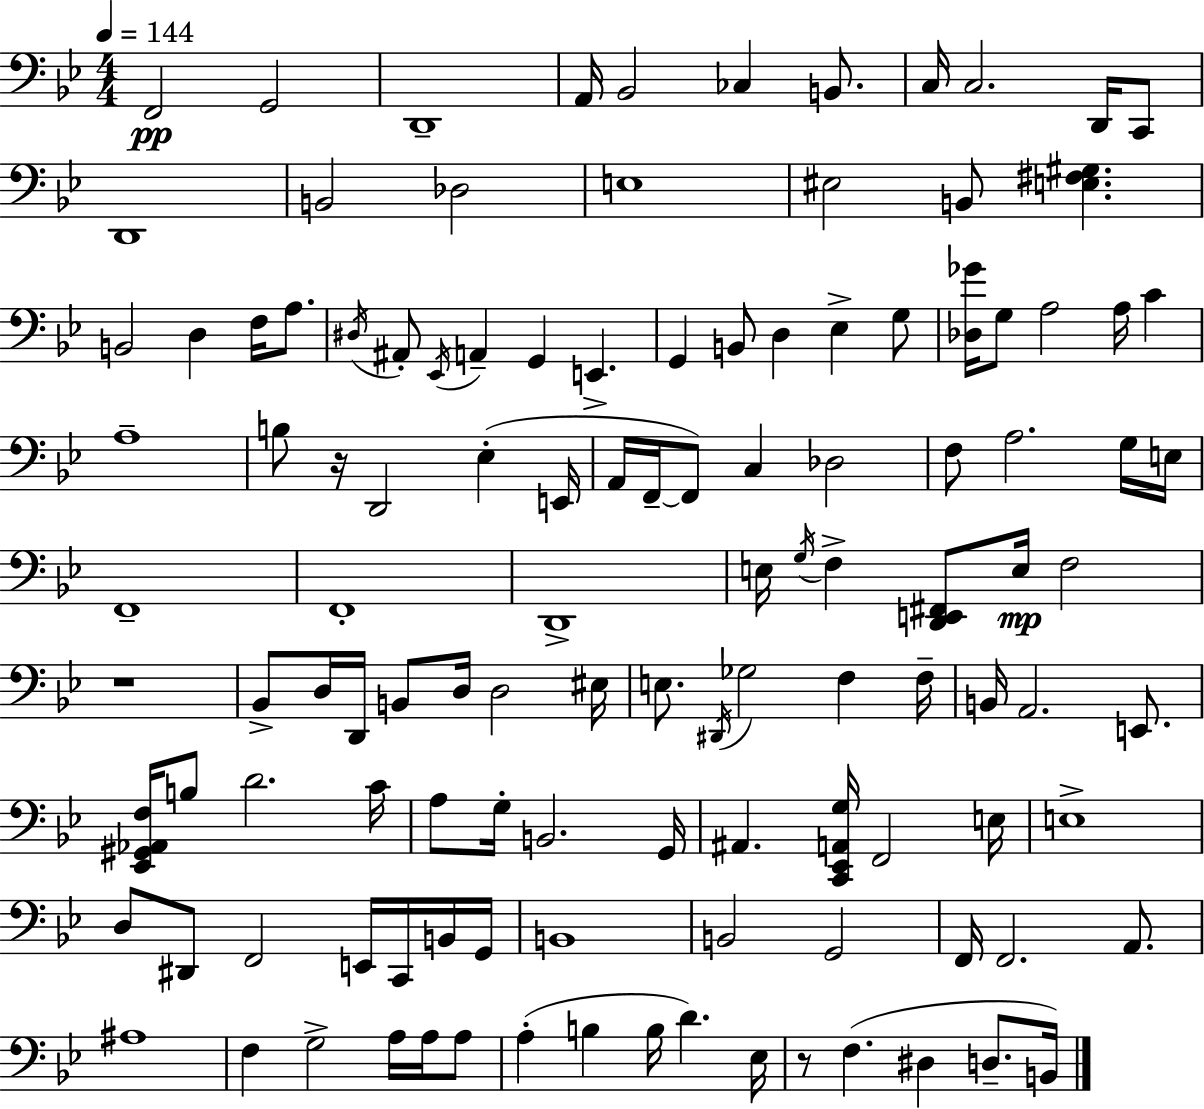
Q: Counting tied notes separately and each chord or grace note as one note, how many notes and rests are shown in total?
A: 120